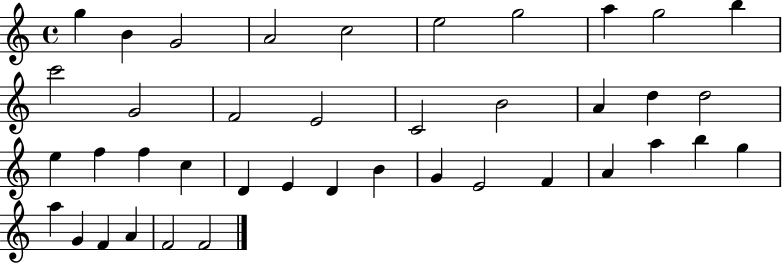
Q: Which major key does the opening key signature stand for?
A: C major